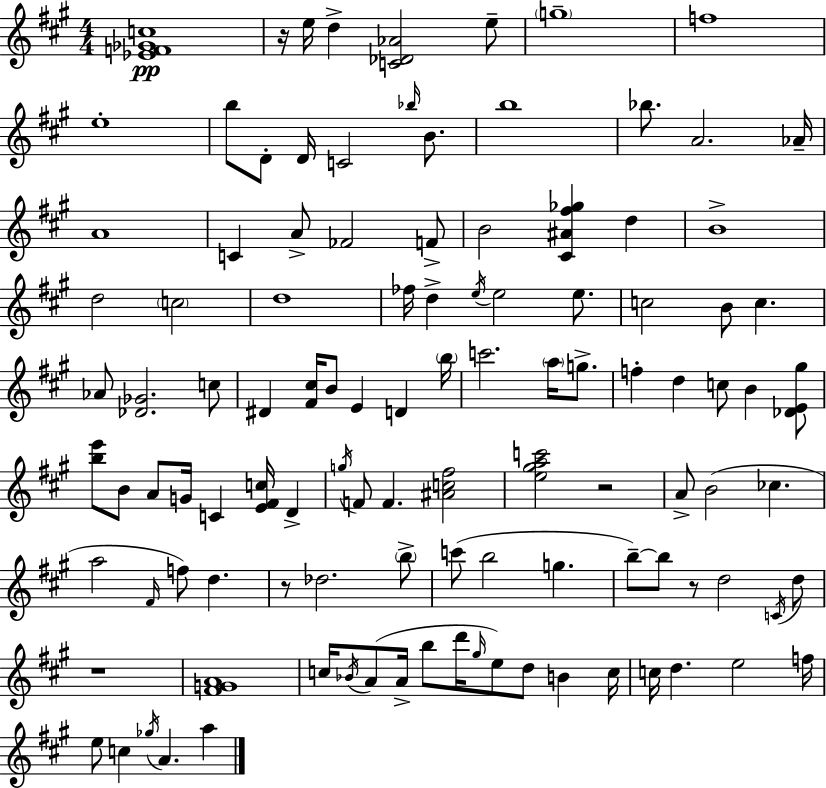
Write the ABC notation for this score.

X:1
T:
M:4/4
L:1/8
K:A
!pp![_E=F_G=c]8 | z/2 e/2 !accent!d2 [=C_D_A]4 !tenuto!e | !tenuto!=g8 | =f8 |
.e8 | b .D D/2 =C4 {_b/2} =B3/2 | b8 | _b3/2 A6 !tenuto!_A/2 |
A8 | =C2 !accent!A _F4 !accent!=F | B4 [C^Af_g]2 d2 | !accent!B8 |
d4 =c4 | d8 | _f/2 !accent!d2 {/e/2} e4 e3/2 | =c4 B =c3 |
_A [_D_G]6 =c | ^D2 [Fc]/2 B E2 =D2 b/2 | =c'6 a/2 !accent!=g3/2 | .=f2 d2 =c B2 [_DEg] |
[be'] B A =G/2 =C2 [EF=c]/2 !accent!D2 | {/=g/2} =F =F3 [^A=c^f]4 | [ega=c']4 z4 | !accent!A (B4 _c3 |
a4 {F/2} =f) d3 | z _d6 !accent!b | (=c' b4 =g3 | !tenuto!b-) b z d4 {/=C/2} d |
z8 | [F=GA]8 | =c/2 {/_B/2} (A !accent!A/2 =b d'/2 {g/2} e) d =B2 =c/2 | =c/2 d3 e4 =f/2 |
e =c2 {/_g/2} A3 a2 |]